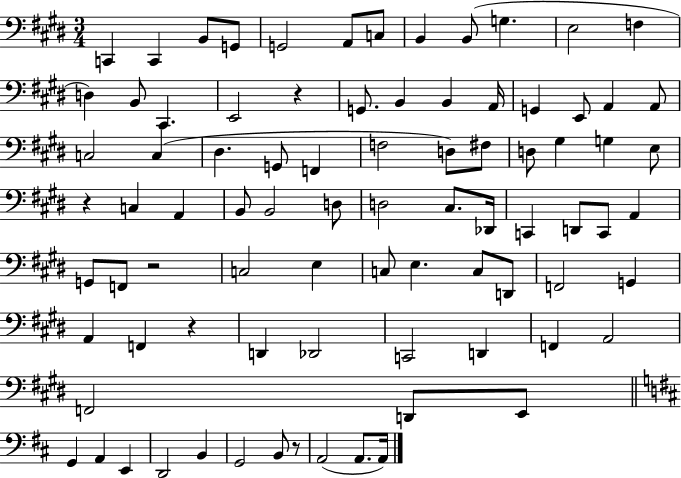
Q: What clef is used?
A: bass